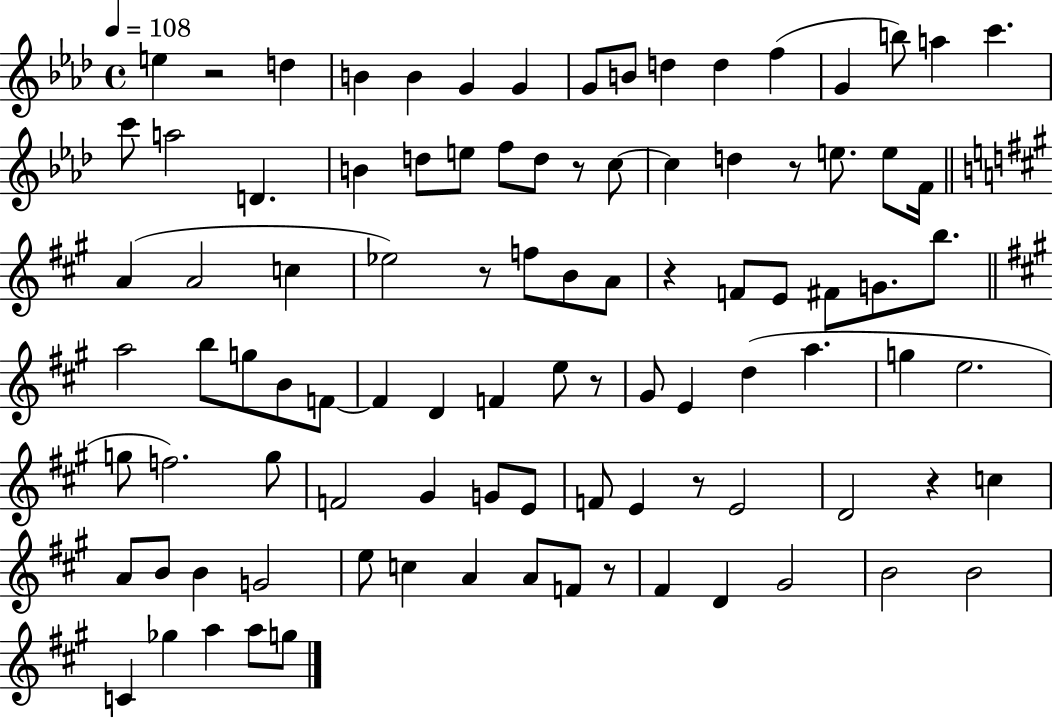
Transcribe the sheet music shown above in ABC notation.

X:1
T:
M:C
L:1/8
Q:1/4=108
K:Ab
=e2 z4 =d2 | =B2 =B2 G2 G2 | G =B =d2 =d2 (f2 | G2 =b) =a2 c'3 |
c' =a4 =D3 | =B2 =d =e f =d z c- | c2 =d2 z =e3/2 =e F/2 ||
K:A
(A2 A4 =c2 | _e4) z =f B A | z2 =F E ^F =G3/2 b3/2 ||
K:A
a4 b =g B =F- | =F2 D2 =F2 e z | G E2 (d2 a3 | =g2 e6 |
=g =f6) =g | =F4 G2 =G E | =F E2 z E4 | D4 z2 =c2 |
A B B2 =G4 | e =c2 A2 A =F z | F2 D2 G4 | B4 B4 |
=C2 _g2 a2 a =g |]